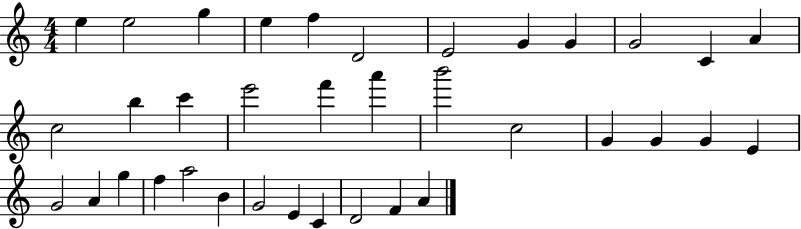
{
  \clef treble
  \numericTimeSignature
  \time 4/4
  \key c \major
  e''4 e''2 g''4 | e''4 f''4 d'2 | e'2 g'4 g'4 | g'2 c'4 a'4 | \break c''2 b''4 c'''4 | e'''2 f'''4 a'''4 | b'''2 c''2 | g'4 g'4 g'4 e'4 | \break g'2 a'4 g''4 | f''4 a''2 b'4 | g'2 e'4 c'4 | d'2 f'4 a'4 | \break \bar "|."
}